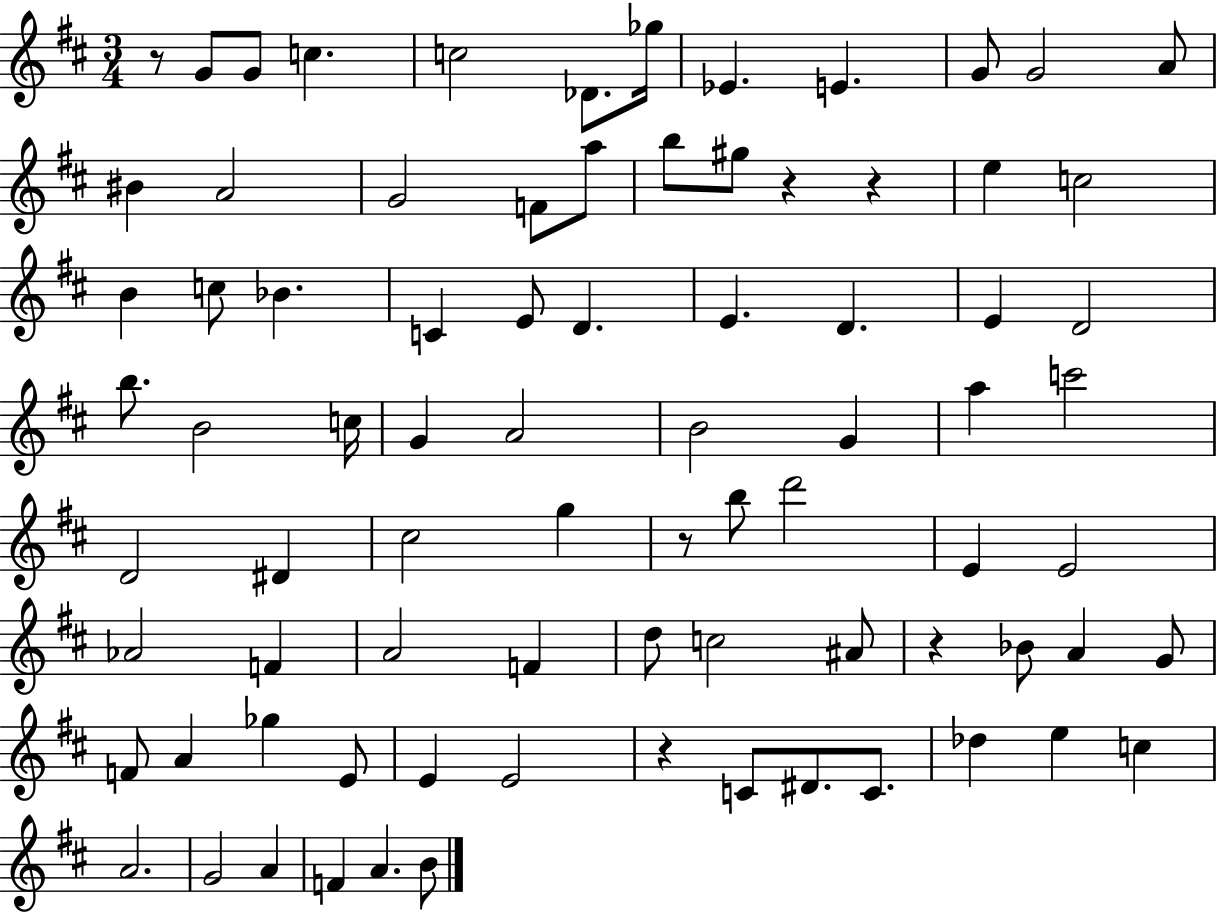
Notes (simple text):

R/e G4/e G4/e C5/q. C5/h Db4/e. Gb5/s Eb4/q. E4/q. G4/e G4/h A4/e B#4/q A4/h G4/h F4/e A5/e B5/e G#5/e R/q R/q E5/q C5/h B4/q C5/e Bb4/q. C4/q E4/e D4/q. E4/q. D4/q. E4/q D4/h B5/e. B4/h C5/s G4/q A4/h B4/h G4/q A5/q C6/h D4/h D#4/q C#5/h G5/q R/e B5/e D6/h E4/q E4/h Ab4/h F4/q A4/h F4/q D5/e C5/h A#4/e R/q Bb4/e A4/q G4/e F4/e A4/q Gb5/q E4/e E4/q E4/h R/q C4/e D#4/e. C4/e. Db5/q E5/q C5/q A4/h. G4/h A4/q F4/q A4/q. B4/e